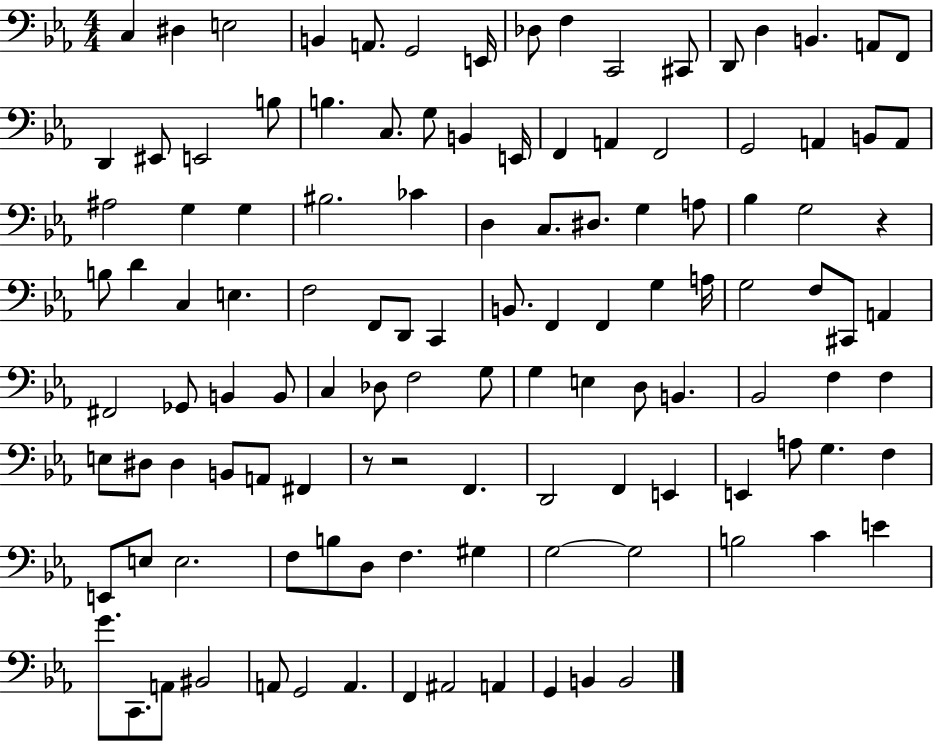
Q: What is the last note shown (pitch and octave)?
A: B2